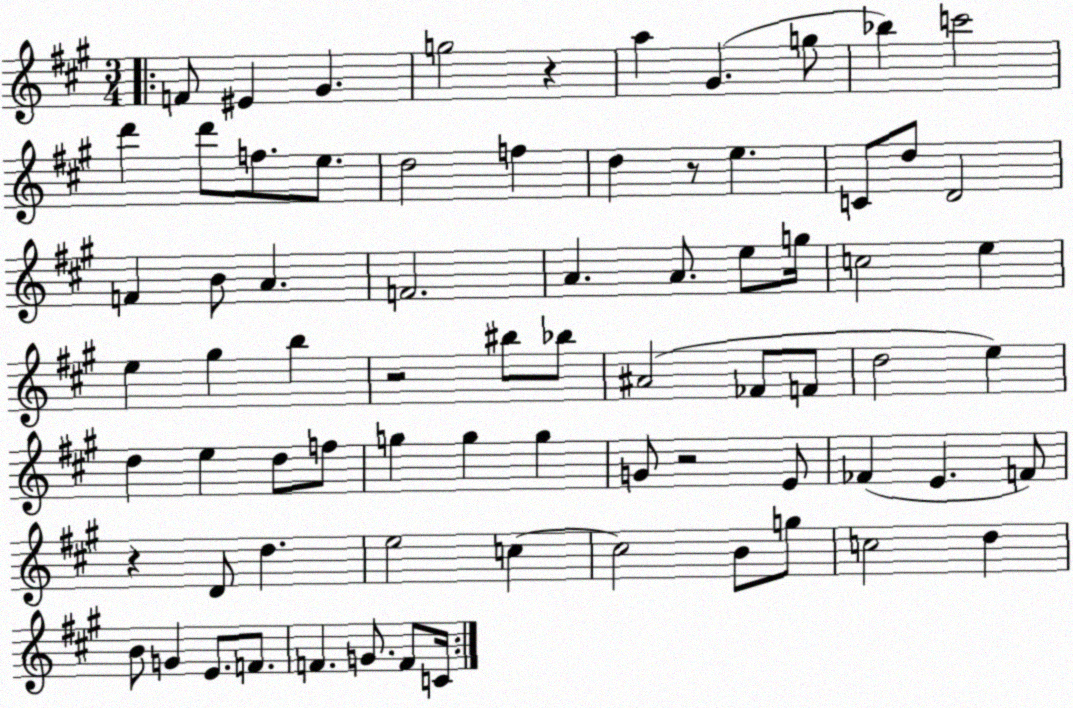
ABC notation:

X:1
T:
M:3/4
L:1/8
K:A
|: =F ^E2 G3 | =g4 z2 | a2 (G3 =g | _b2) =c'4 |
d'2 d' =f3/2 e3/2 | d4 =f2 | d2 z e3 | =C d D4 |
=F2 B A3 | =F6 | A3 A3/2 e =g/2 | =c4 e2 |
e2 g2 b2 | z4 ^b _b | (^A4 _F =F | d4 e2) |
d2 e2 d =f | =g2 =g2 =g2 | =G z4 E | (_F2 E3 =F) |
z2 D d3 | e4 =c2- | =c4 B =g | =c4 d2 |
B =G2 E3/2 =F3/2 | =F3 =G3/2 =F =C/2 :|